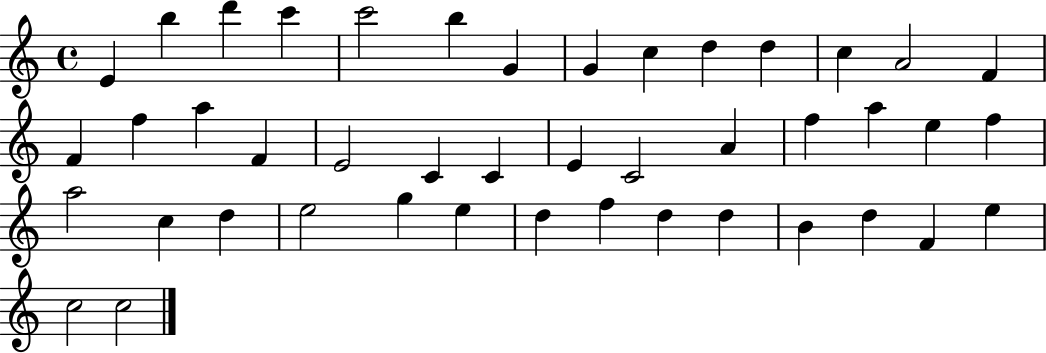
{
  \clef treble
  \time 4/4
  \defaultTimeSignature
  \key c \major
  e'4 b''4 d'''4 c'''4 | c'''2 b''4 g'4 | g'4 c''4 d''4 d''4 | c''4 a'2 f'4 | \break f'4 f''4 a''4 f'4 | e'2 c'4 c'4 | e'4 c'2 a'4 | f''4 a''4 e''4 f''4 | \break a''2 c''4 d''4 | e''2 g''4 e''4 | d''4 f''4 d''4 d''4 | b'4 d''4 f'4 e''4 | \break c''2 c''2 | \bar "|."
}